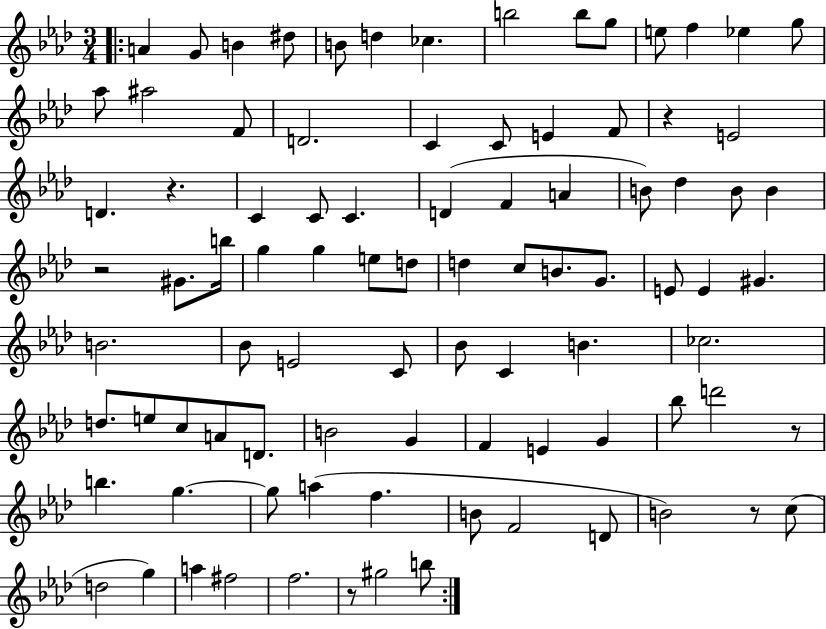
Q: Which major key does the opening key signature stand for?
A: Ab major